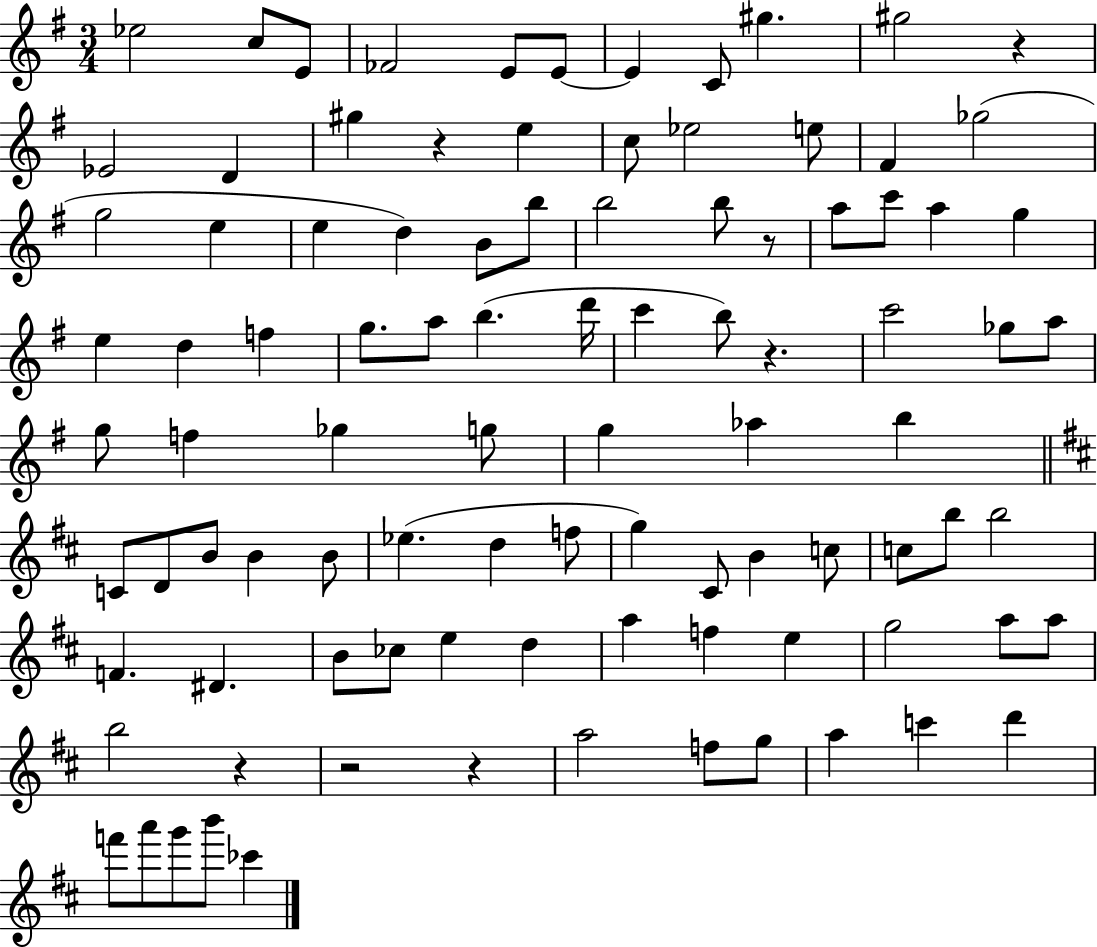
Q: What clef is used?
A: treble